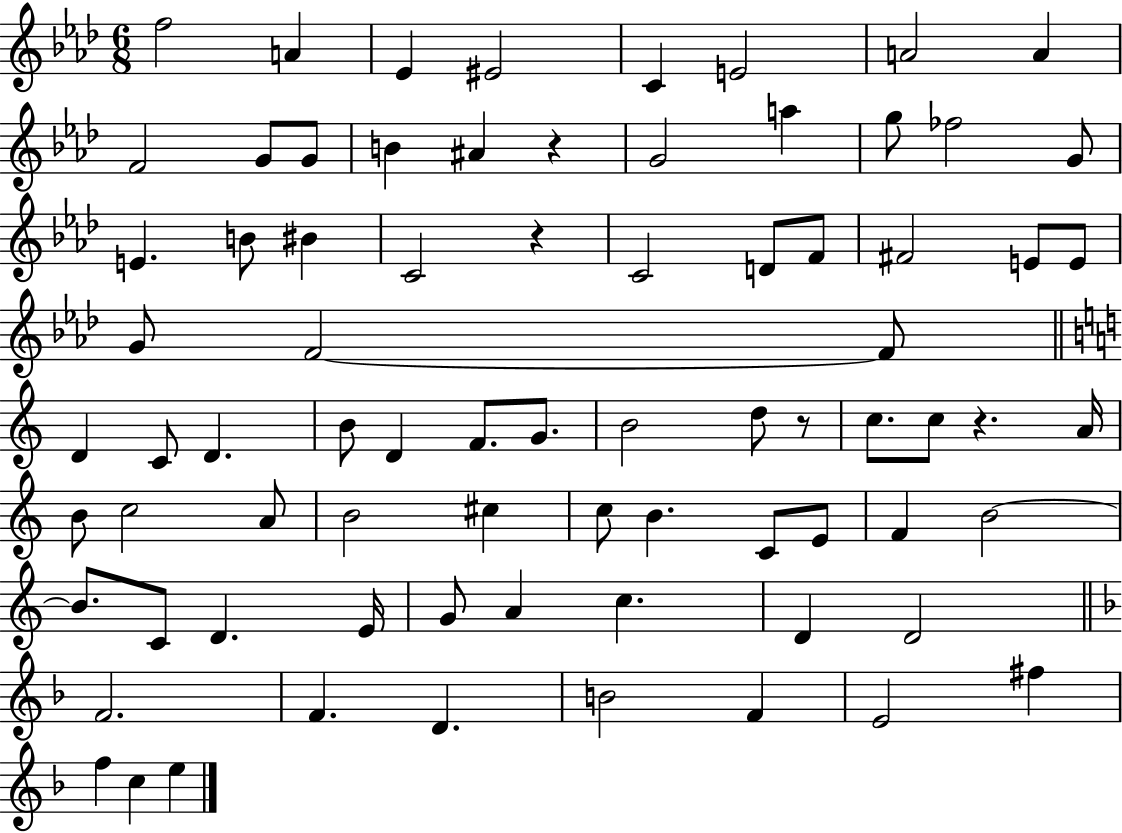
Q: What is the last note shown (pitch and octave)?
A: E5